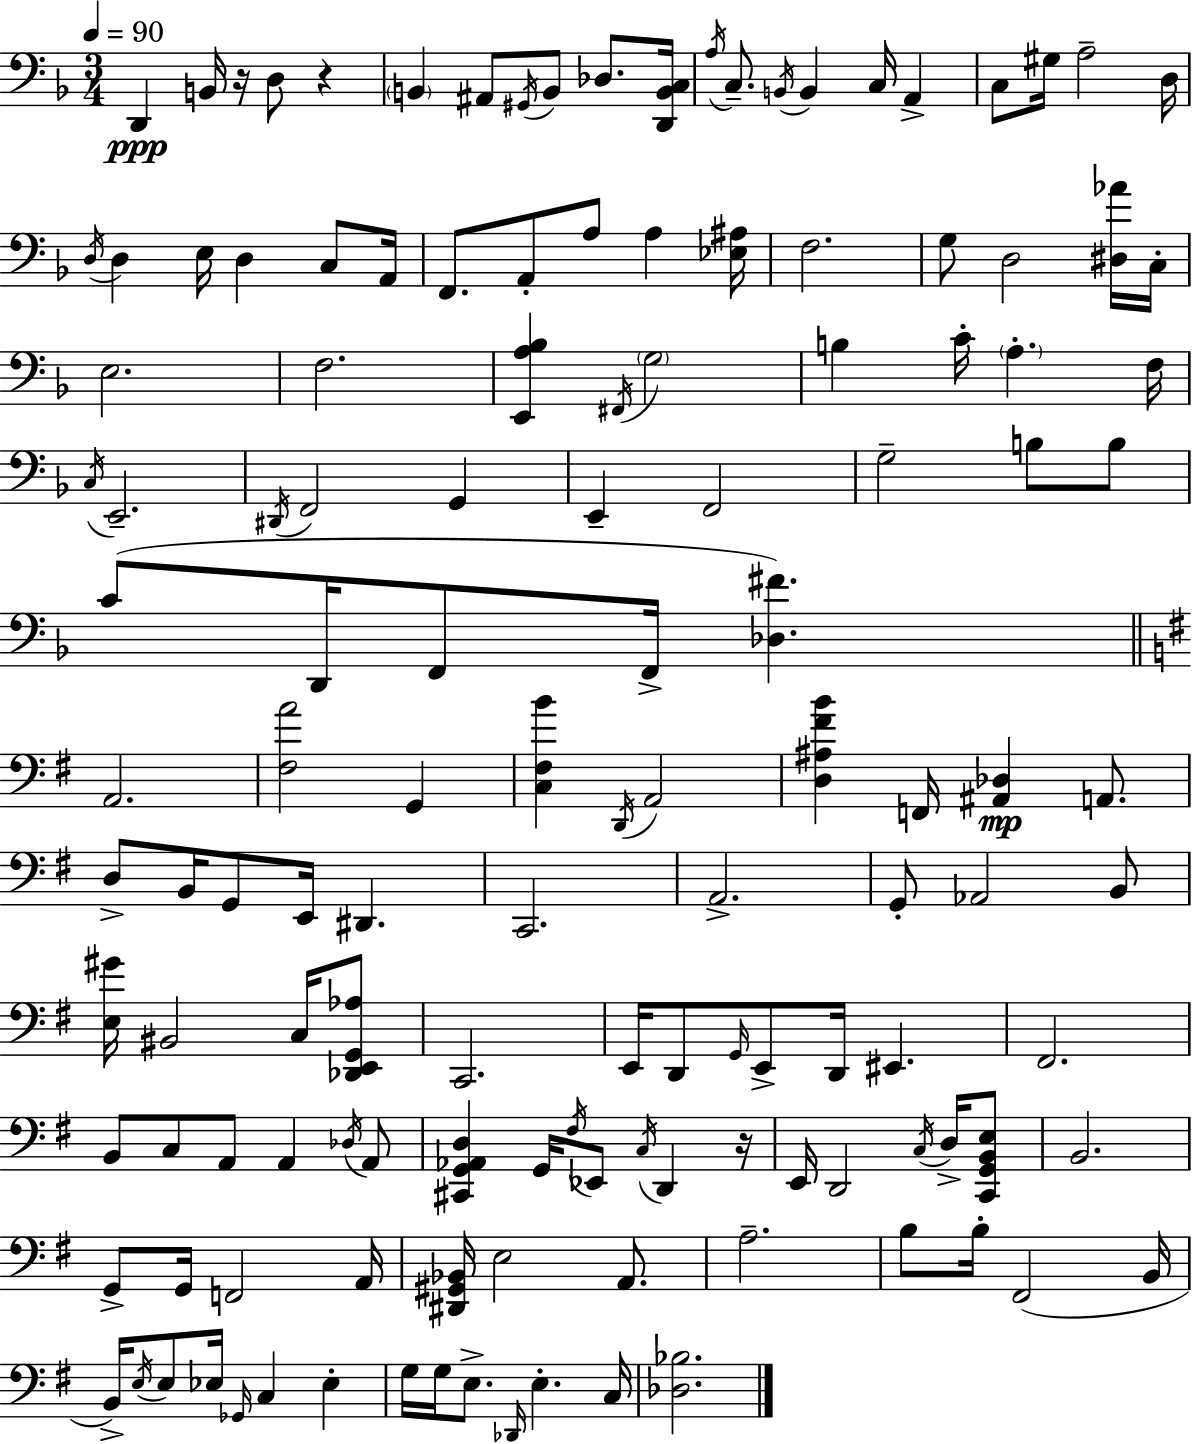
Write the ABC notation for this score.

X:1
T:
M:3/4
L:1/8
Q:1/4=90
K:F clef=bass
!ppp!D,,2 =B,,/2 z/2 D, z2 | =B,,2 ^A,, {/^G,,/2} =B,, _D,3/2 [=D,,=B,,C,]/2 | {/A,/2} !tenuto!C,3/2 {/=B,,/2} =B,,2 C,/2 !accent!A,,2 | C, ^G,/2 !tenuto!A,4 D,/2 |
{/D,/2} D,2 E,/2 D,2 C, A,,/2 | F,,3/2 .A,, A, A,2 [_E,^A,]/2 | F,6 | G, D,4 [^D,_A]/2 .C,/2 |
E,6 | F,6 | [E,,A,B,]2 {/^F,,/2} G,4 | =B,2 .C/2 .A,3 F,/2 |
{/C,/2} !tenuto!E,,6 | {/^D,,/2} F,,4 G,,2 | !tenuto!E,,2 F,,4 | !tenuto!G,4 =B, =B, |
(C D,,/2 F,, !accent!F,,/2 [_D,^F]3) ||
K:Em clef=bass
A,,6 | [F,A]4 G,,2 | [C,F,B]2 {/D,,/2} A,,4 | [D,^A,FB]2 =F,,/2 !mp![^A,,_D,]2 =A,,3/2 |
!accent!D, B,,/2 G,, E,,/2 ^D,,3 | C,,6 | !accent!A,,6 | .G,, _A,,4 B,, |
[E,^G]/2 ^B,,4 C,/2 [_D,,E,,=G,,_A,] | C,,6 | E,,/2 D,, {G,,/2} !accent!E,, D,,/2 ^E,,3 | F,,6 |
B,, C, A,, A,,2 {/_D,/2} A,, | [^C,,G,,_A,,D,]2 G,,/2 {/F,/2} _E,, {/=C,/2} D,,2 z/2 | E,,/2 D,,4 {/C,/2} !accent!D,/2 [C,,G,,B,,E,] | B,,6 |
!accent!G,, G,,/2 =F,,4 A,,/2 | [^D,,^G,,_B,,]/2 E,4 A,,3/2 | !tenuto!A,6 | B, .B,/2 (F,,4 B,,/2 |
!accent!B,,/2) {/E,/2} E, _E,/2 {_G,,/2} C,2 ._E,2 | G,/2 G,/2 !accent!E,3/2 {_D,,/2} .E,3 C,/2 | [_D,_B,]6 |]